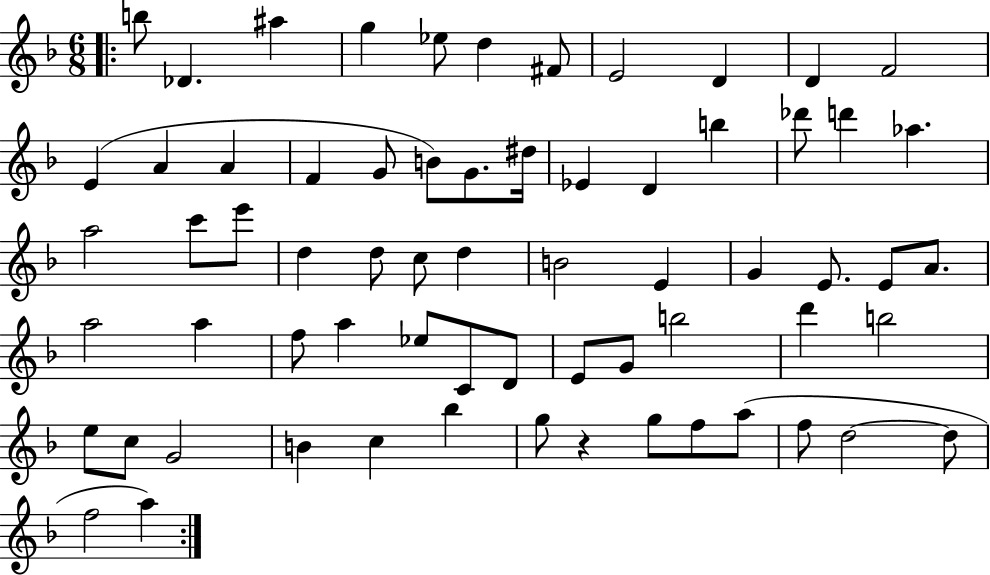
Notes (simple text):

B5/e Db4/q. A#5/q G5/q Eb5/e D5/q F#4/e E4/h D4/q D4/q F4/h E4/q A4/q A4/q F4/q G4/e B4/e G4/e. D#5/s Eb4/q D4/q B5/q Db6/e D6/q Ab5/q. A5/h C6/e E6/e D5/q D5/e C5/e D5/q B4/h E4/q G4/q E4/e. E4/e A4/e. A5/h A5/q F5/e A5/q Eb5/e C4/e D4/e E4/e G4/e B5/h D6/q B5/h E5/e C5/e G4/h B4/q C5/q Bb5/q G5/e R/q G5/e F5/e A5/e F5/e D5/h D5/e F5/h A5/q